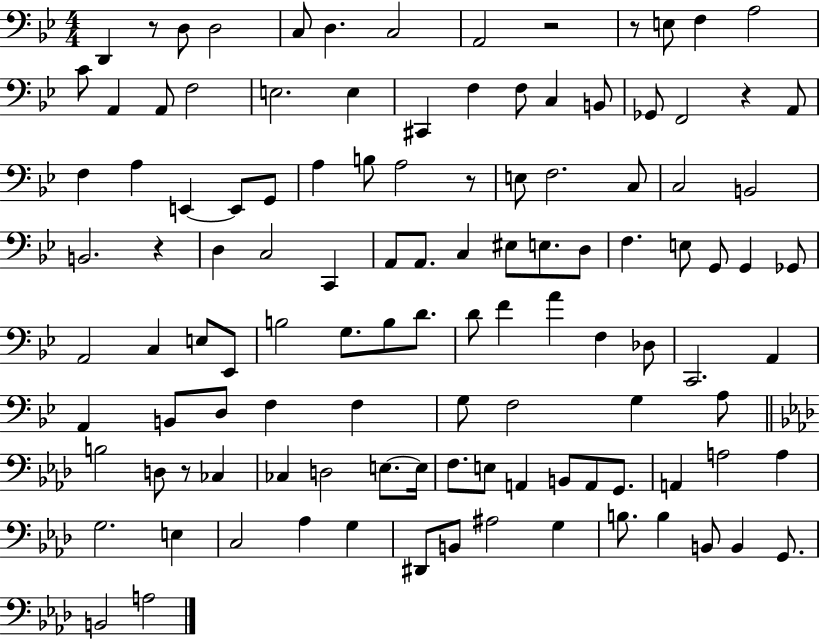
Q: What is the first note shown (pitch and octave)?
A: D2